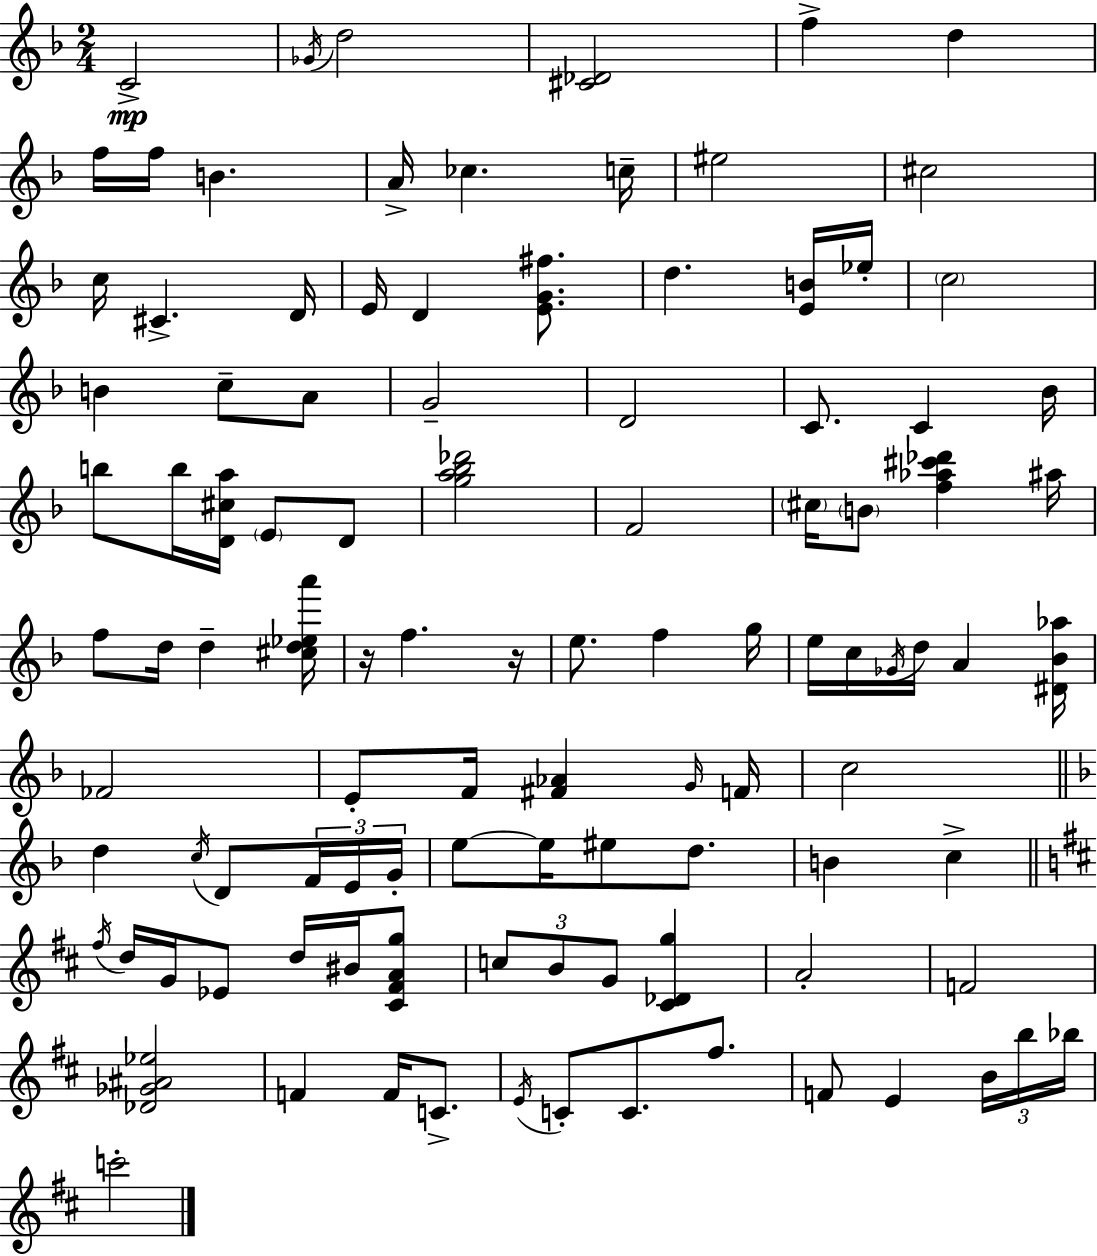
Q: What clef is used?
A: treble